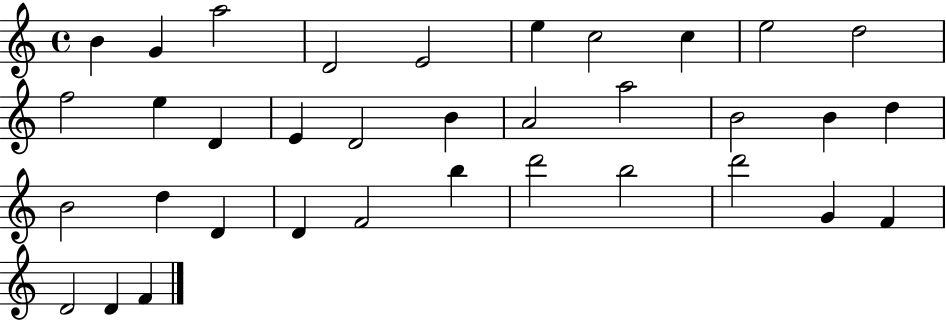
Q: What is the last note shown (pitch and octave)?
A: F4